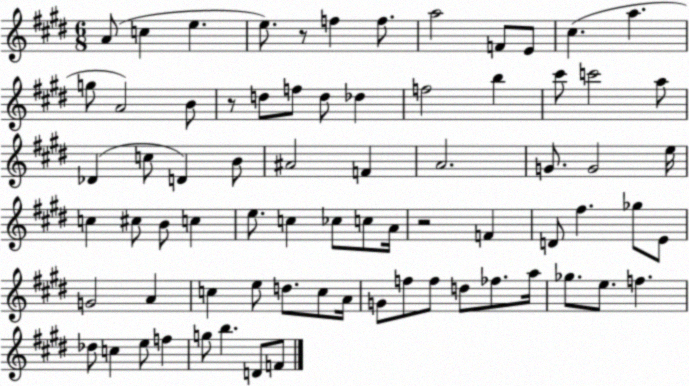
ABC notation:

X:1
T:
M:6/8
L:1/8
K:E
(A =c2 e3 | e3/2) z =f2 =f3/2 | a4 =F E | (c3 a3 |
=g A4) B | z =d =f =d _d2 | =f4 b2 | c' =c'4 a |
(_D2 =c =D2) B | ^A4 =F2 | A6 | =G3/2 =G4 e/2 |
=c2 ^c B =c2 | e3/2 =c2 _c =c A/2 | z4 =F2 | =D f3 _g E |
=G4 A2 | =c2 e =d3/2 =c A/2 | =G =f =f =d _f3/2 a/2 | _g3/2 e3/2 =f3 |
_d =c2 e =f2 | =g b3 =D =F |]